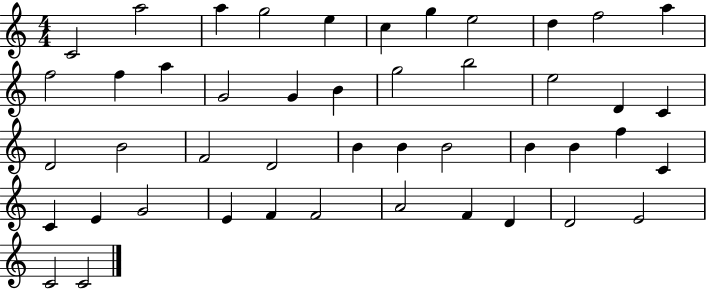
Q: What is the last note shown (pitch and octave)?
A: C4